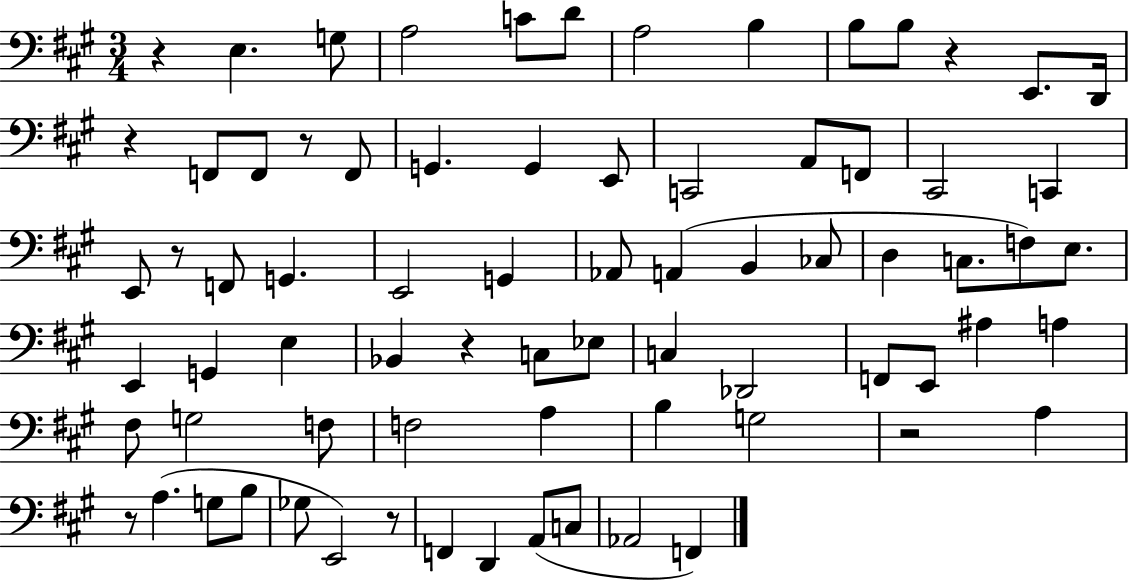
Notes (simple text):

R/q E3/q. G3/e A3/h C4/e D4/e A3/h B3/q B3/e B3/e R/q E2/e. D2/s R/q F2/e F2/e R/e F2/e G2/q. G2/q E2/e C2/h A2/e F2/e C#2/h C2/q E2/e R/e F2/e G2/q. E2/h G2/q Ab2/e A2/q B2/q Cb3/e D3/q C3/e. F3/e E3/e. E2/q G2/q E3/q Bb2/q R/q C3/e Eb3/e C3/q Db2/h F2/e E2/e A#3/q A3/q F#3/e G3/h F3/e F3/h A3/q B3/q G3/h R/h A3/q R/e A3/q. G3/e B3/e Gb3/e E2/h R/e F2/q D2/q A2/e C3/e Ab2/h F2/q